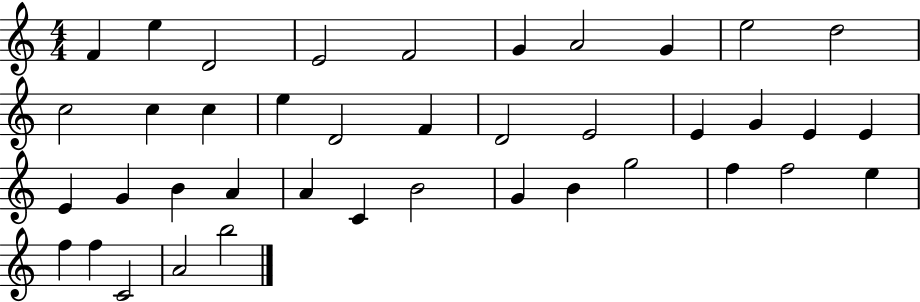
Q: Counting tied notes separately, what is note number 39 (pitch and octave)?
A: A4